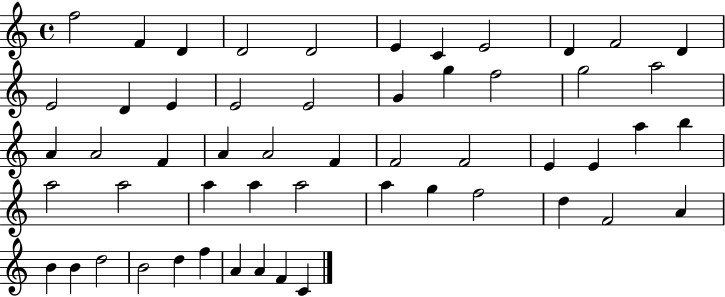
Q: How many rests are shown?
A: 0